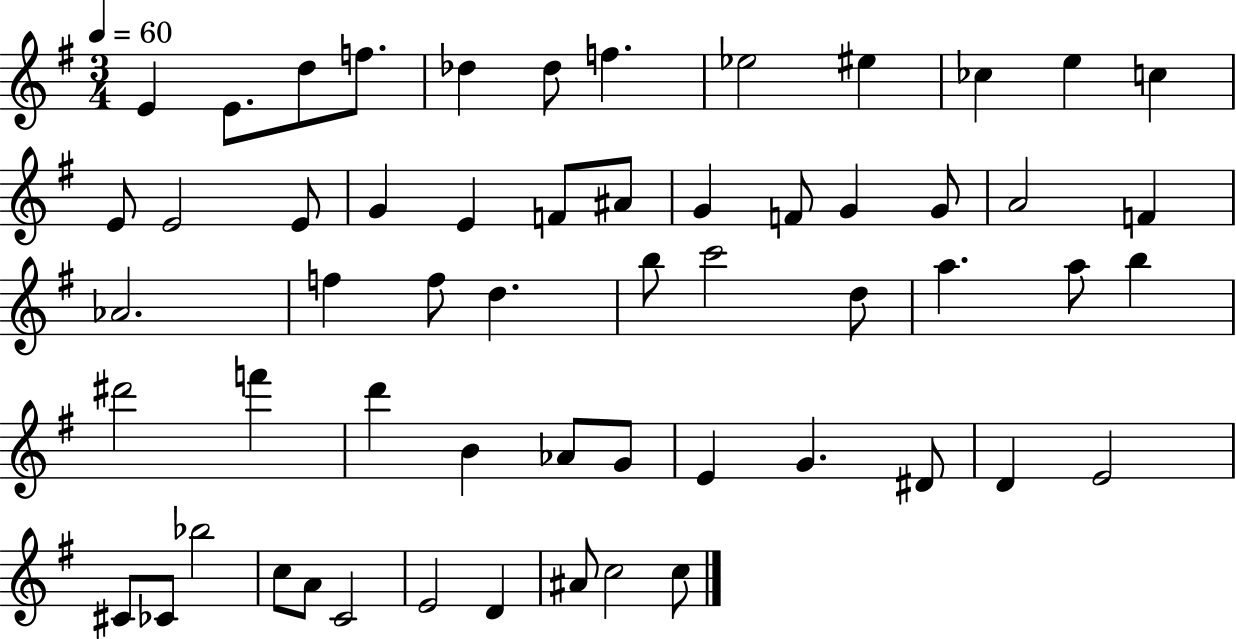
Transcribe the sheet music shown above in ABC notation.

X:1
T:
M:3/4
L:1/8
Q:1/4=60
K:G
E2 E3/2 d =f3/2 | _d2 _d =f3 | _e4 ^e2 | _c2 e2 =c2 |
E E4 E | G2 E2 =F ^A | G2 =F G2 G | A4 =F2 |
_A6 | =f2 =f d3 | b c'4 d | a3 a b2 |
^d'4 =f'2 | d'2 B2 _A G | E2 G3 ^D | D2 E4 |
^C _C _b4 | c A C4 | E4 D2 | ^A c4 c |]